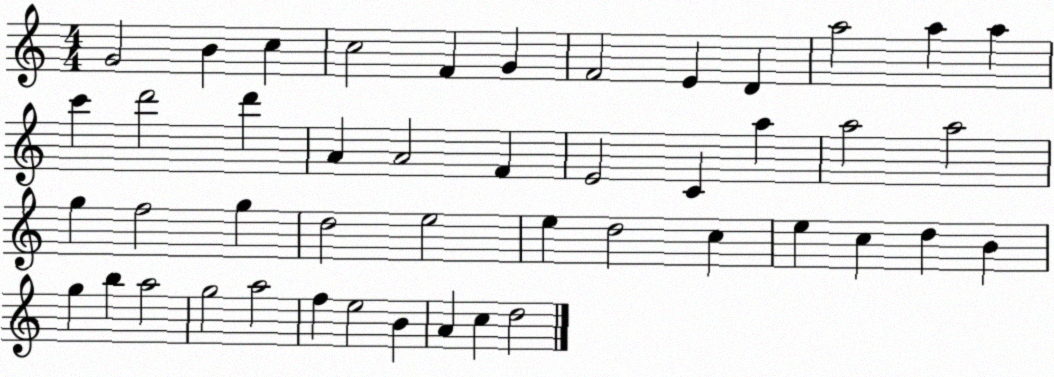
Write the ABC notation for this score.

X:1
T:
M:4/4
L:1/8
K:C
G4 B2 c2 | c4 F2 G2 | F4 E2 D2 | a4 a2 a2 |
c'2 d'4 d'2 | A2 A4 F2 | E4 C2 a2 | a4 a4 |
g2 f4 g2 | d4 e4 | e2 d4 c2 | e2 c2 d2 B2 |
g2 b2 a4 | g4 a4 | f2 e4 B2 | A2 c2 d4 |]